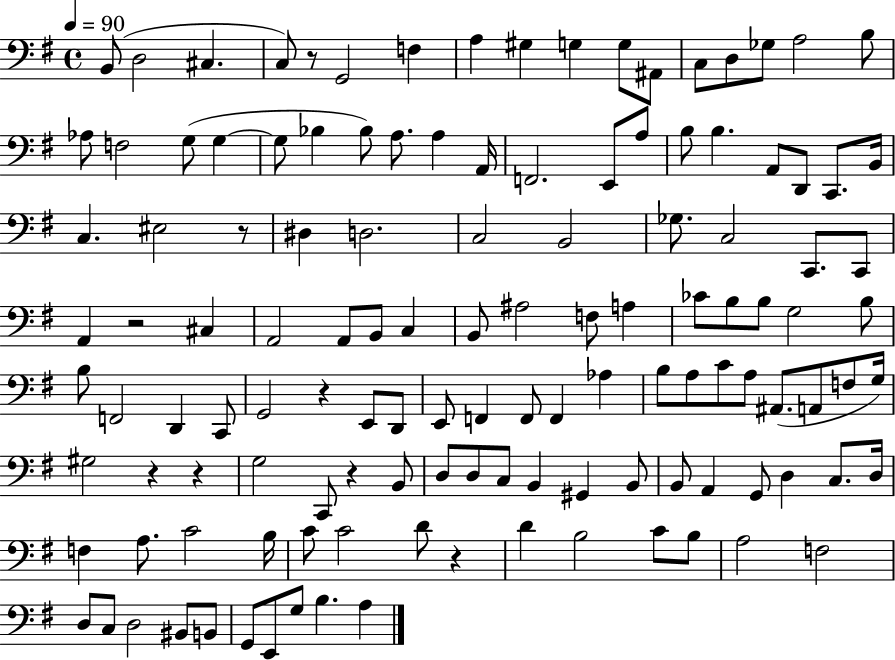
{
  \clef bass
  \time 4/4
  \defaultTimeSignature
  \key g \major
  \tempo 4 = 90
  b,8( d2 cis4. | c8) r8 g,2 f4 | a4 gis4 g4 g8 ais,8 | c8 d8 ges8 a2 b8 | \break aes8 f2 g8( g4~ | g8 bes4 bes8) a8. a4 a,16 | f,2. e,8 a8 | b8 b4. a,8 d,8 c,8. b,16 | \break c4. eis2 r8 | dis4 d2. | c2 b,2 | ges8. c2 c,8. c,8 | \break a,4 r2 cis4 | a,2 a,8 b,8 c4 | b,8 ais2 f8 a4 | ces'8 b8 b8 g2 b8 | \break b8 f,2 d,4 c,8 | g,2 r4 e,8 d,8 | e,8 f,4 f,8 f,4 aes4 | b8 a8 c'8 a8 ais,8.( a,8 f8 g16) | \break gis2 r4 r4 | g2 c,8 r4 b,8 | d8 d8 c8 b,4 gis,4 b,8 | b,8 a,4 g,8 d4 c8. d16 | \break f4 a8. c'2 b16 | c'8 c'2 d'8 r4 | d'4 b2 c'8 b8 | a2 f2 | \break d8 c8 d2 bis,8 b,8 | g,8 e,8 g8 b4. a4 | \bar "|."
}